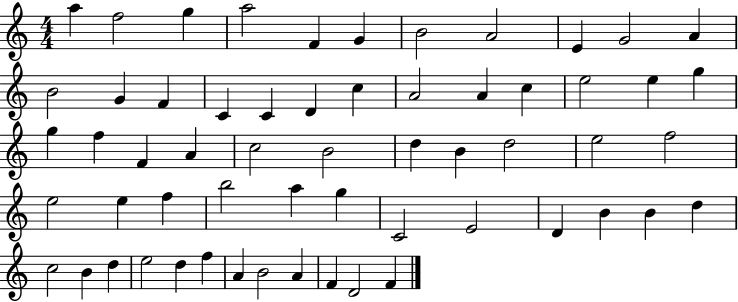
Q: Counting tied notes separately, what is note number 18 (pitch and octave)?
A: C5